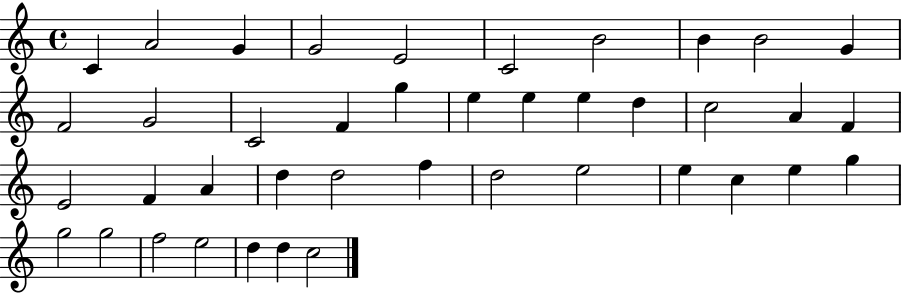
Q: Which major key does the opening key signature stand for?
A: C major